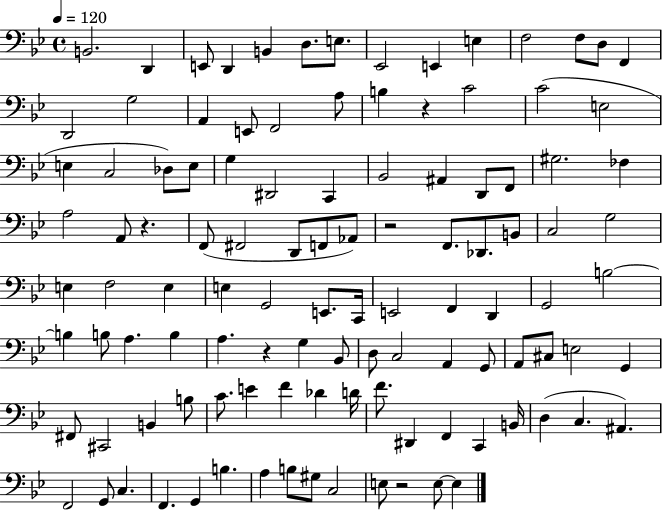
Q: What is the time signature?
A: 4/4